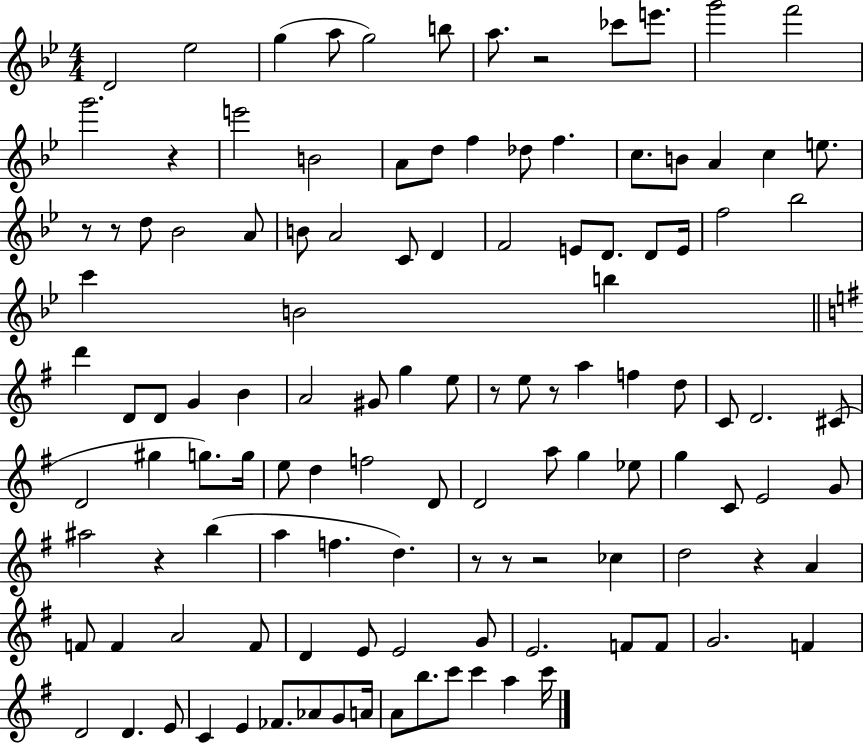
D4/h Eb5/h G5/q A5/e G5/h B5/e A5/e. R/h Cb6/e E6/e. G6/h F6/h G6/h. R/q E6/h B4/h A4/e D5/e F5/q Db5/e F5/q. C5/e. B4/e A4/q C5/q E5/e. R/e R/e D5/e Bb4/h A4/e B4/e A4/h C4/e D4/q F4/h E4/e D4/e. D4/e E4/s F5/h Bb5/h C6/q B4/h B5/q D6/q D4/e D4/e G4/q B4/q A4/h G#4/e G5/q E5/e R/e E5/e R/e A5/q F5/q D5/e C4/e D4/h. C#4/e D4/h G#5/q G5/e. G5/s E5/e D5/q F5/h D4/e D4/h A5/e G5/q Eb5/e G5/q C4/e E4/h G4/e A#5/h R/q B5/q A5/q F5/q. D5/q. R/e R/e R/h Cb5/q D5/h R/q A4/q F4/e F4/q A4/h F4/e D4/q E4/e E4/h G4/e E4/h. F4/e F4/e G4/h. F4/q D4/h D4/q. E4/e C4/q E4/q Fb4/e. Ab4/e G4/e A4/s A4/e B5/e. C6/e C6/q A5/q C6/s